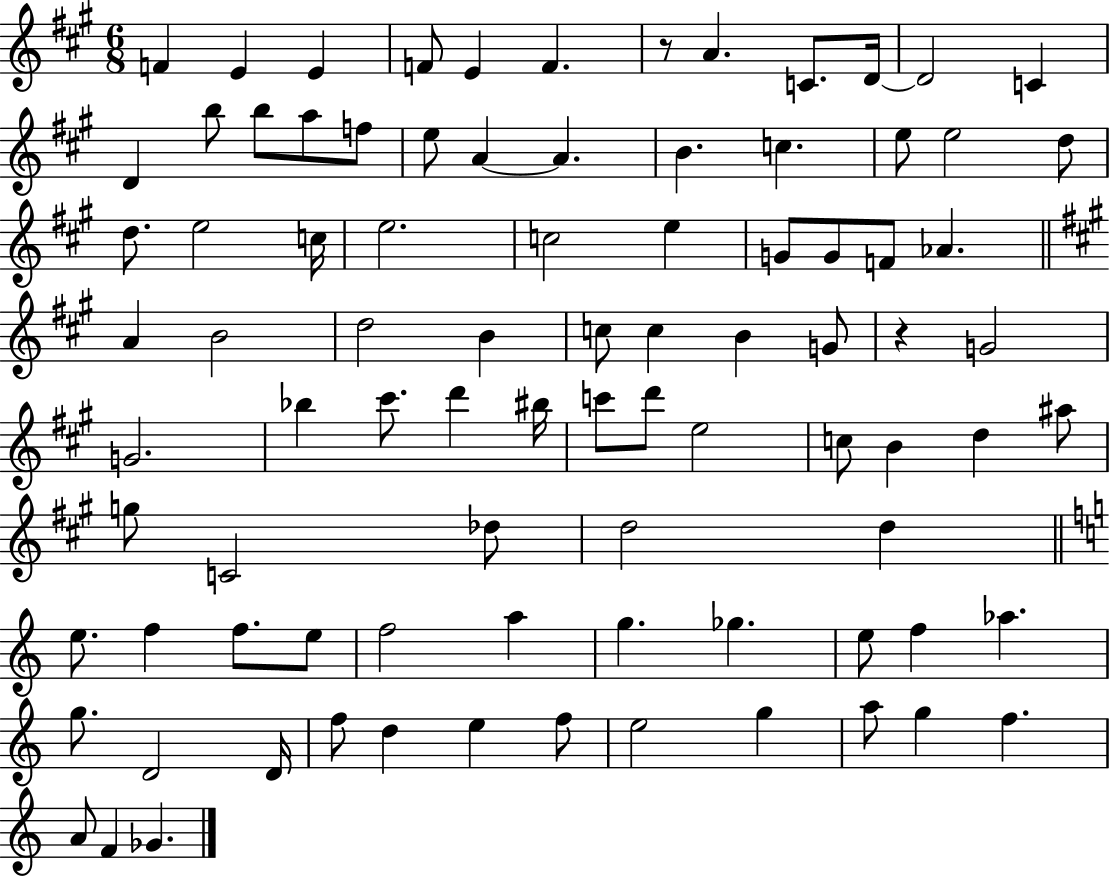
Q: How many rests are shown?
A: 2